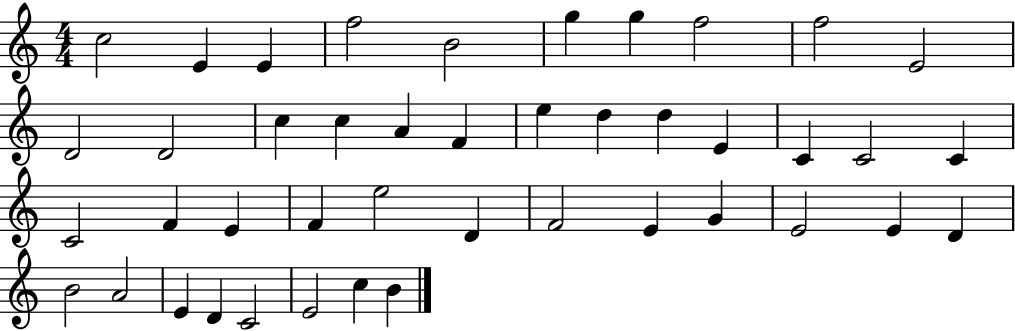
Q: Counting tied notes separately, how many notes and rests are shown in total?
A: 43